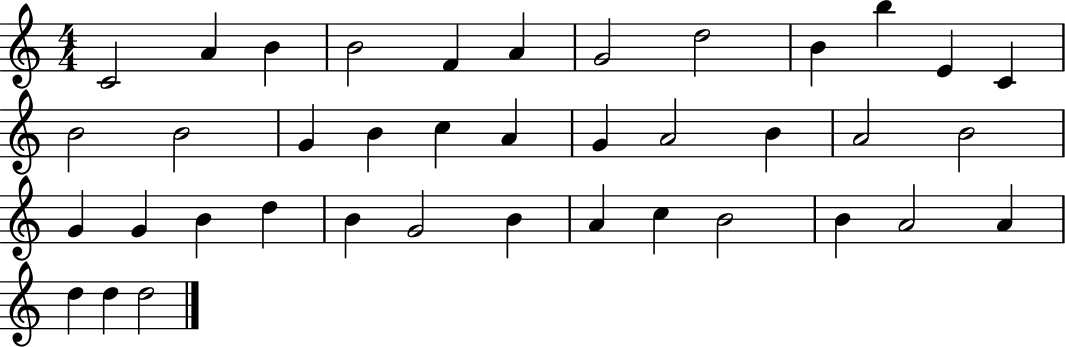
X:1
T:
M:4/4
L:1/8
K:C
C4 A2 B2 | B4 F2 A2 | G4 d4 | B2 b2 E2 C2 |
B4 B4 | G2 B2 c2 A2 | G2 A4 B2 | A4 B4 |
G2 G2 B2 d2 | B2 G4 B2 | A2 c2 B4 | B2 A4 A2 |
d2 d2 d4 |]